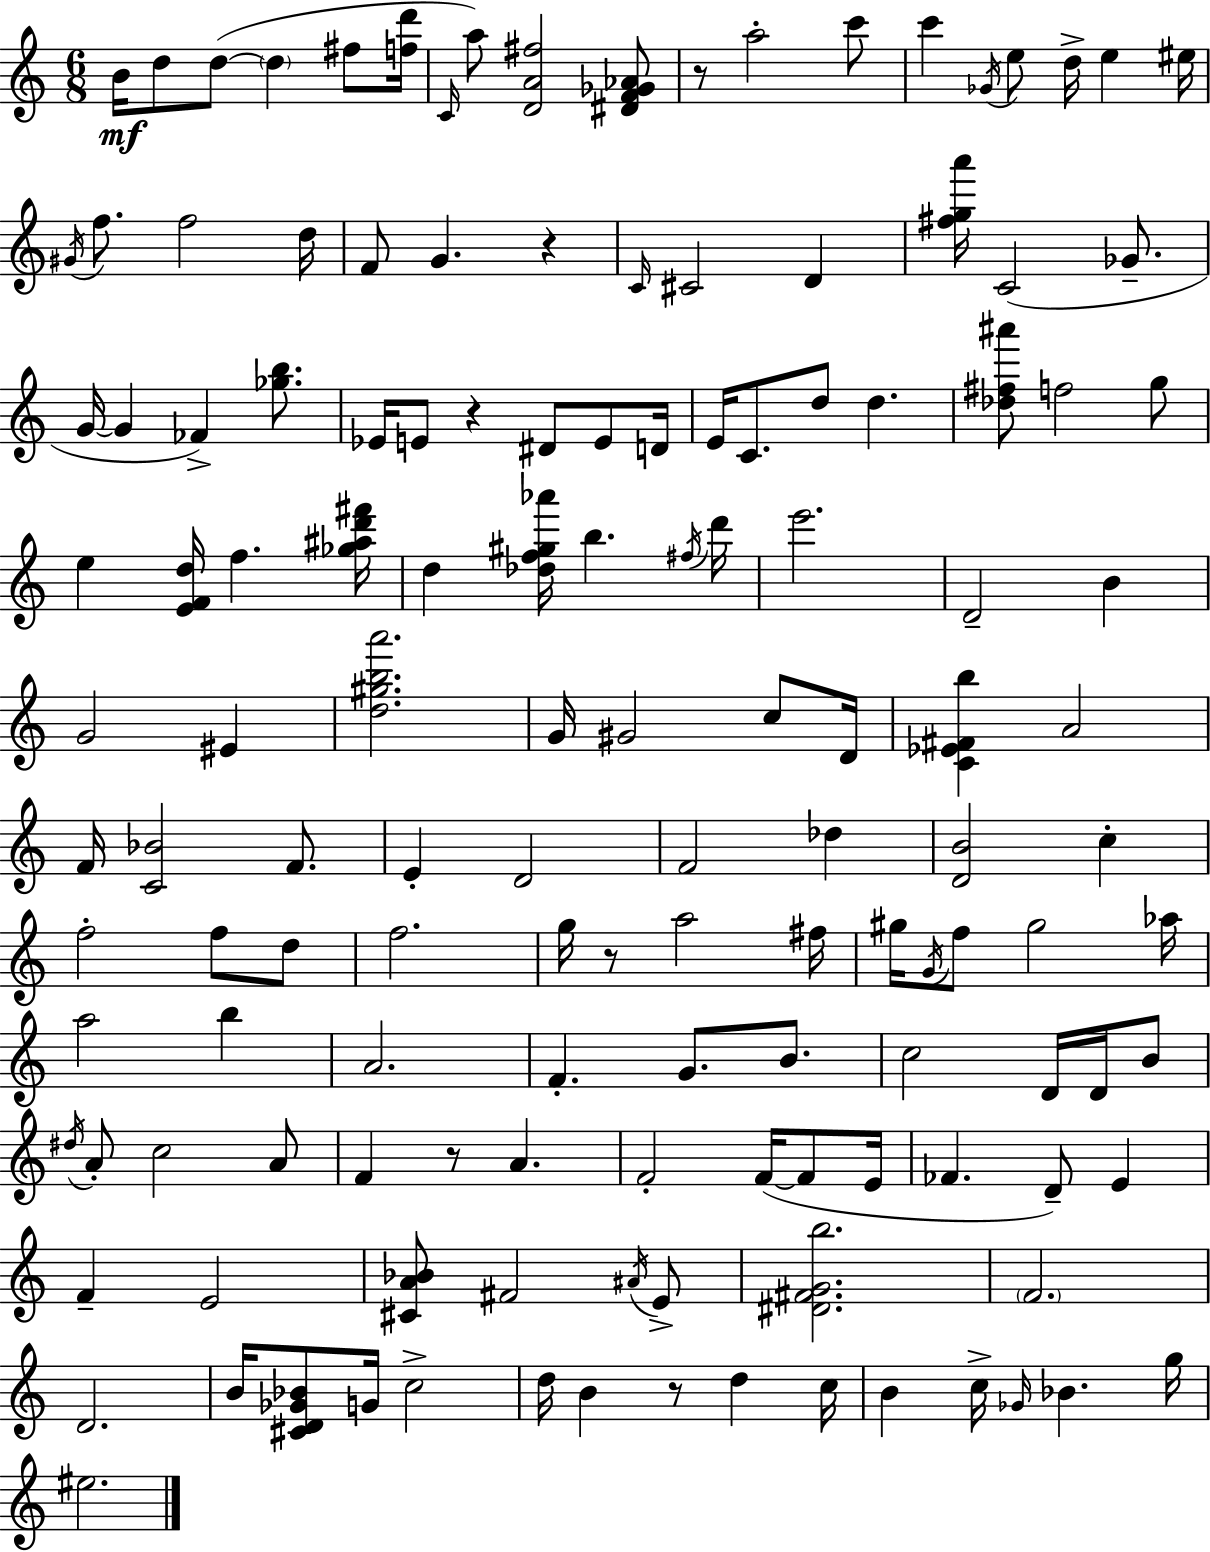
{
  \clef treble
  \numericTimeSignature
  \time 6/8
  \key a \minor
  b'16\mf d''8 d''8~( \parenthesize d''4 fis''8 <f'' d'''>16 | \grace { c'16 } a''8) <d' a' fis''>2 <dis' f' ges' aes'>8 | r8 a''2-. c'''8 | c'''4 \acciaccatura { ges'16 } e''8 d''16-> e''4 eis''16 | \break \acciaccatura { gis'16 } f''8. f''2 d''16 | f'8 g'4. r4 | \grace { c'16 } cis'2 d'4 | <fis'' g'' a'''>16 c'2( ges'8.-- | \break g'16~ g'4 fes'4->) <ges'' b''>8. | ees'16 e'8 r4 dis'8 e'8 d'16 | e'16 c'8. d''8 d''4. | <des'' fis'' ais'''>8 f''2 g''8 | \break e''4 <e' f' d''>16 f''4. <ges'' ais'' d''' fis'''>16 | d''4 <des'' f'' gis'' aes'''>16 b''4. \acciaccatura { fis''16 } d'''16 | e'''2. | d'2-- b'4 | \break g'2 eis'4 | <d'' gis'' b'' a'''>2. | g'16 gis'2 c''8 d'16 | <c' ees' fis' b''>4 a'2 | \break f'16 <c' bes'>2 f'8. | e'4-. d'2 | f'2 des''4 | <d' b'>2 c''4-. | \break f''2-. f''8 d''8 | f''2. | g''16 r8 a''2 fis''16 | gis''16 \acciaccatura { g'16 } f''8 gis''2 aes''16 | \break a''2 b''4 | a'2. | f'4.-. g'8. b'8. | c''2 d'16 d'16 b'8 | \break \acciaccatura { dis''16 } a'8-. c''2 a'8 | f'4 r8 a'4. | f'2-. f'16~( f'8 e'16 | fes'4. d'8--) e'4 | \break f'4-- e'2 | <cis' a' bes'>8 fis'2 \acciaccatura { ais'16 } e'8-> | <dis' fis' g' b''>2. | \parenthesize f'2. | \break d'2. | b'16 <cis' d' ges' bes'>8 g'16 c''2-> | d''16 b'4 r8 d''4 c''16 | b'4 c''16-> \grace { ges'16 } bes'4. g''16 | \break eis''2. | \bar "|."
}